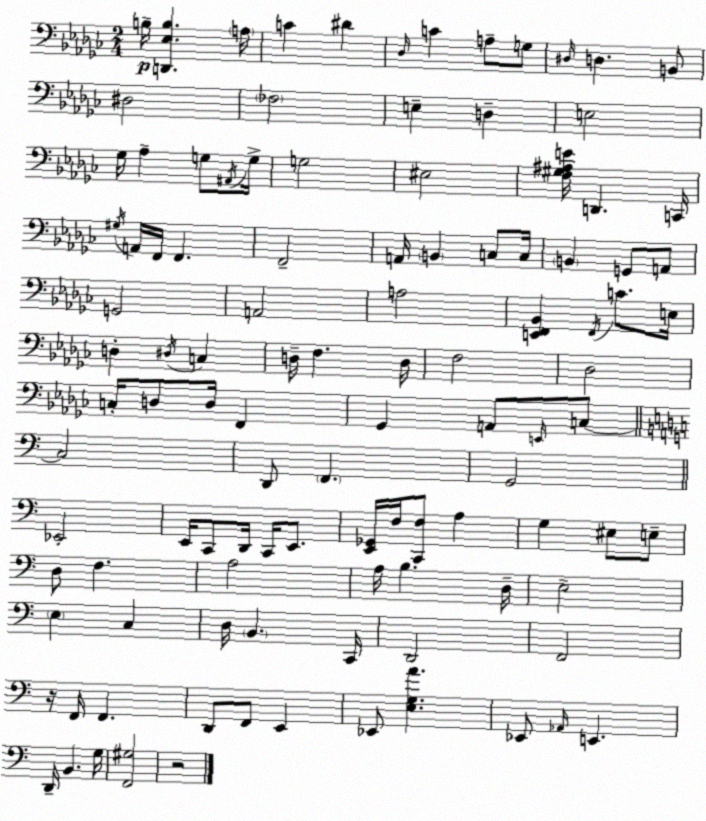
X:1
T:
M:2/4
L:1/8
K:Ebm clef=bass
!p!!tenuto!=B,/2 [=D,,E,=B,]3 =A,/2 | =C2 ^D2 | {D,/2} =C2 !tenuto!=A, =G, | {^D,/2} =D,3 =B,, |
^D,4 | _F,4 | !tenuto!=E,2 !tenuto!=D,2 | =E,4 |
G,/2 !tenuto!A,2 =G, {/^A,,/2} !accent!=G,/2 | =G,4 | ^E,4 | [F,^G,^A,=E]/2 =D,,3 =C,,/2 |
{/^G,/2} =A,,/2 F,,/2 F,,3 | !tenuto!F,,4 | =A,,/2 =B,,2 =C, =C,/2 | =B,,2 =G,, =A,, |
=G,,4 | =A,,4 | =A,4 | [=E,,F,,B,,]2 {/F,,/2} =C3/2 =E,/2 |
.=D,2 {/^D,/2} =C,2 | !tenuto!=D,/2 F,3 =D,/2 | F,4 | D,4 |
.=C,/2 =D, =D,/2 F,,2 | G,,2 =A,, {=E,,/2} =C,- ||
K:Am clef=bass
C,4 | D,, F,,3 | G,,4 ||
K:Am clef=bass
._E,,4 | E,,/2 C,, D,,/2 C,,/2 E,,3/2 | [E,,_G,,]/2 F,/2 [C,,F,] A,2 | G,2 ^E, !tenuto!=E, |
D, F,3 | A,4 | A,/2 B,3 !tenuto!D,/2 | !tenuto!E,4 |
E,2 C,2 | D,/2 B,,3 C,,/2 | D,,4 | F,,4 |
z/2 F,,/2 F,,3 | D,, F,, E,,2 | _E,, [=E,G,A]3 | _E,, {_A,,/2} =E,,3 |
!tenuto!D,,/2 B,,3 G,/2 | [F,,^G,]4 | z4 |]